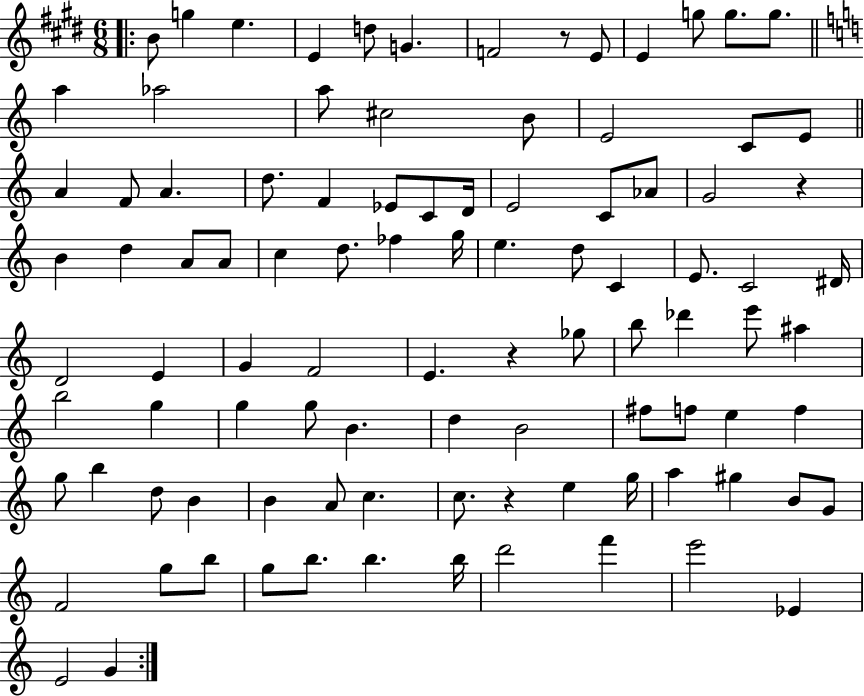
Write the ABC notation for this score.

X:1
T:
M:6/8
L:1/8
K:E
|: B =g2 e3 | E2 =d =G3 | =F4 z E | E2 =g =g3/2 =g3/2 ||
K:C
a2 _a4 | a ^c4 B | E4 C E ||
K:Am
A2 F A3 | d3/2 F2 _E C D/2 | E4 C _A | G4 z2 |
B2 d2 A A | c2 d3/2 _f2 g/2 | e3 d C2 | E3/2 C4 ^D/2 |
D4 E2 | G2 F4 | E3 z2 _g | b _d'2 e' ^a2 |
b4 g2 | g2 g B3 | d2 B4 | ^f =f e2 =f2 |
g b2 d B2 | B2 A c3 | c3/2 z2 e2 g/2 | a2 ^g2 B =G |
F4 g b | g b3/2 b3 b/2 | d'4 f'2 | e'4 _E2 |
E4 G2 :|